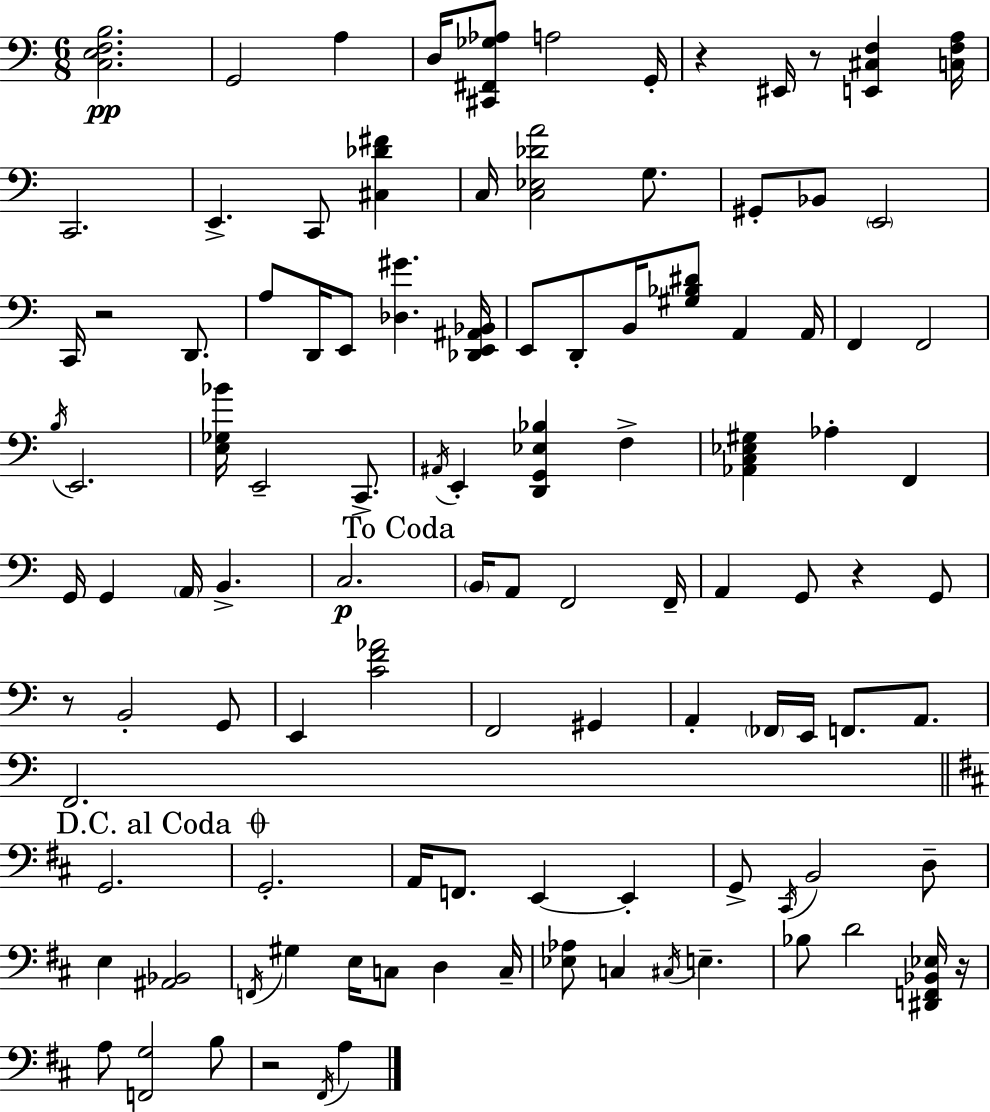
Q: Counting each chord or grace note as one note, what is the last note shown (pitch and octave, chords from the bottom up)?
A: A3